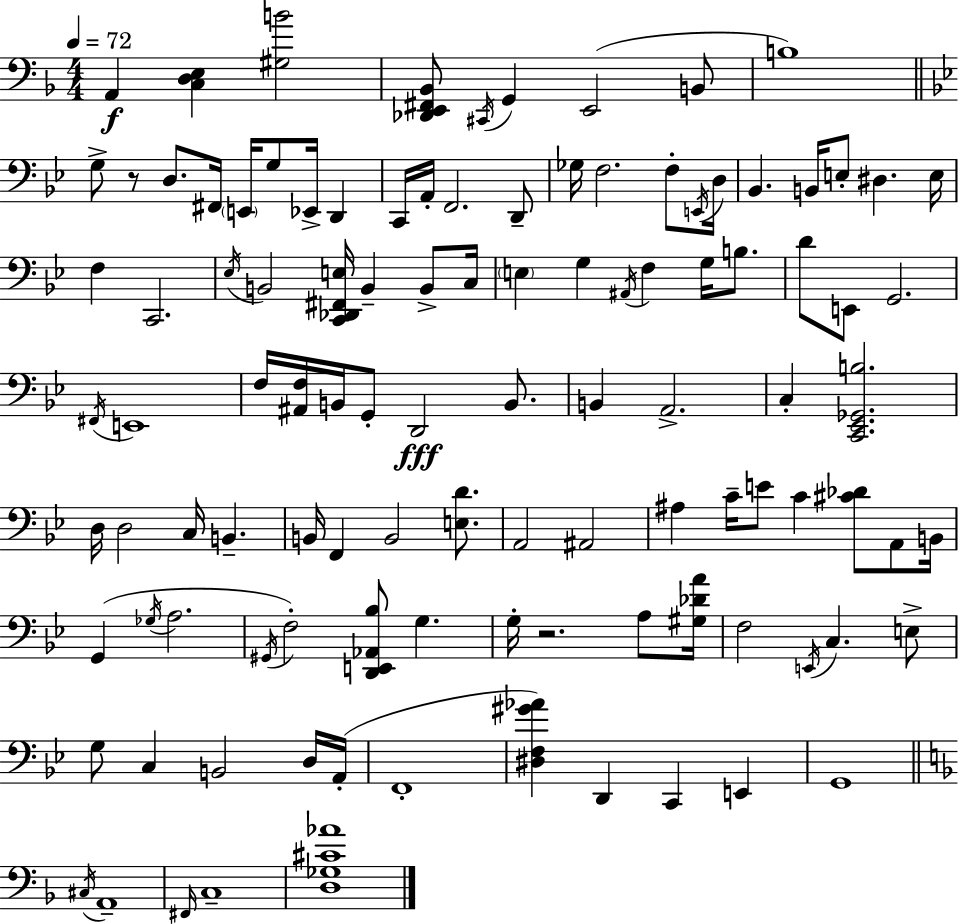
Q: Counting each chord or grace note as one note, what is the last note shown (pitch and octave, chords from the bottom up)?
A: [D3,Gb3,C#4,Ab4]